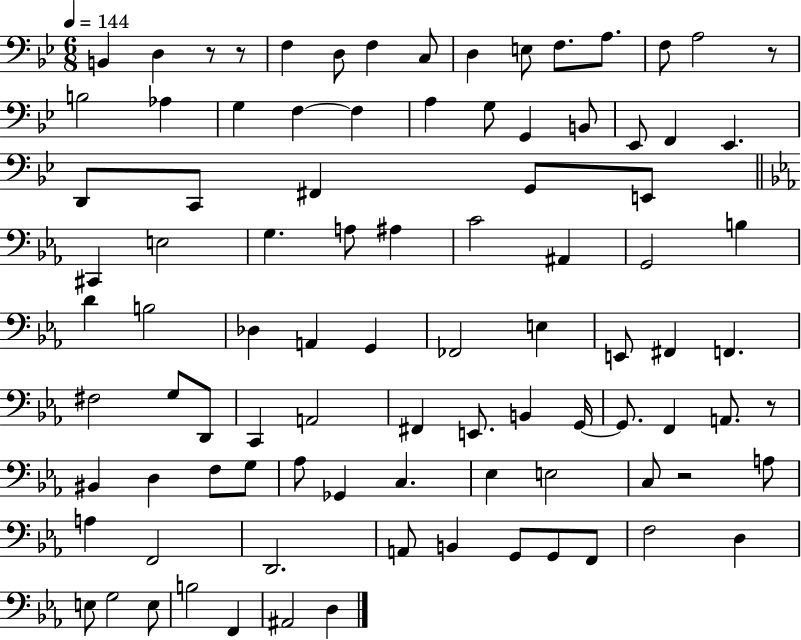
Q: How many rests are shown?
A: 5